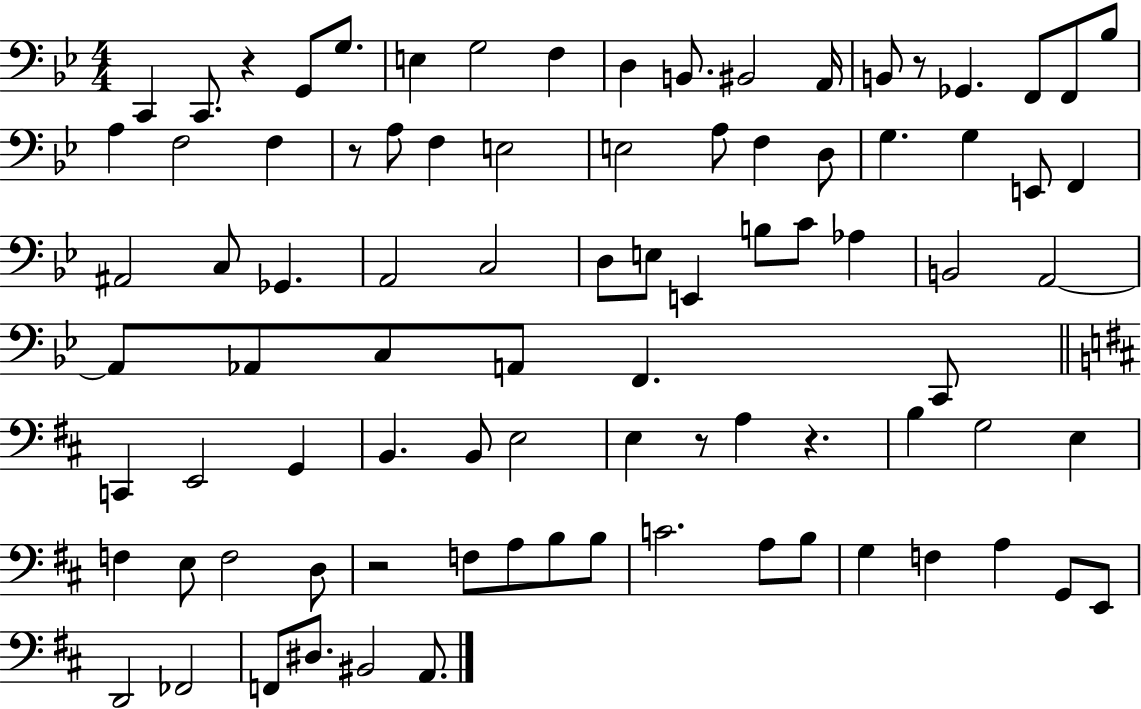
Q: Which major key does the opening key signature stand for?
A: Bb major